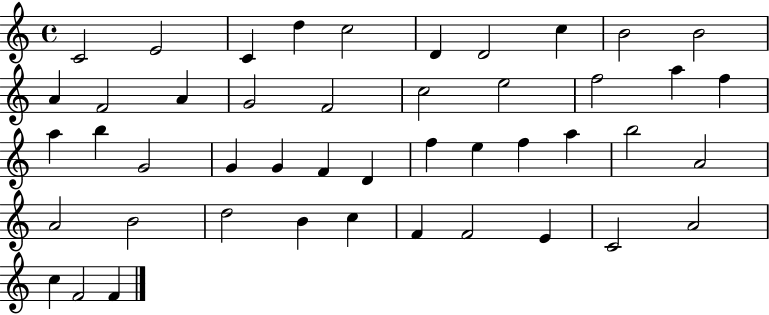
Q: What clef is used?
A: treble